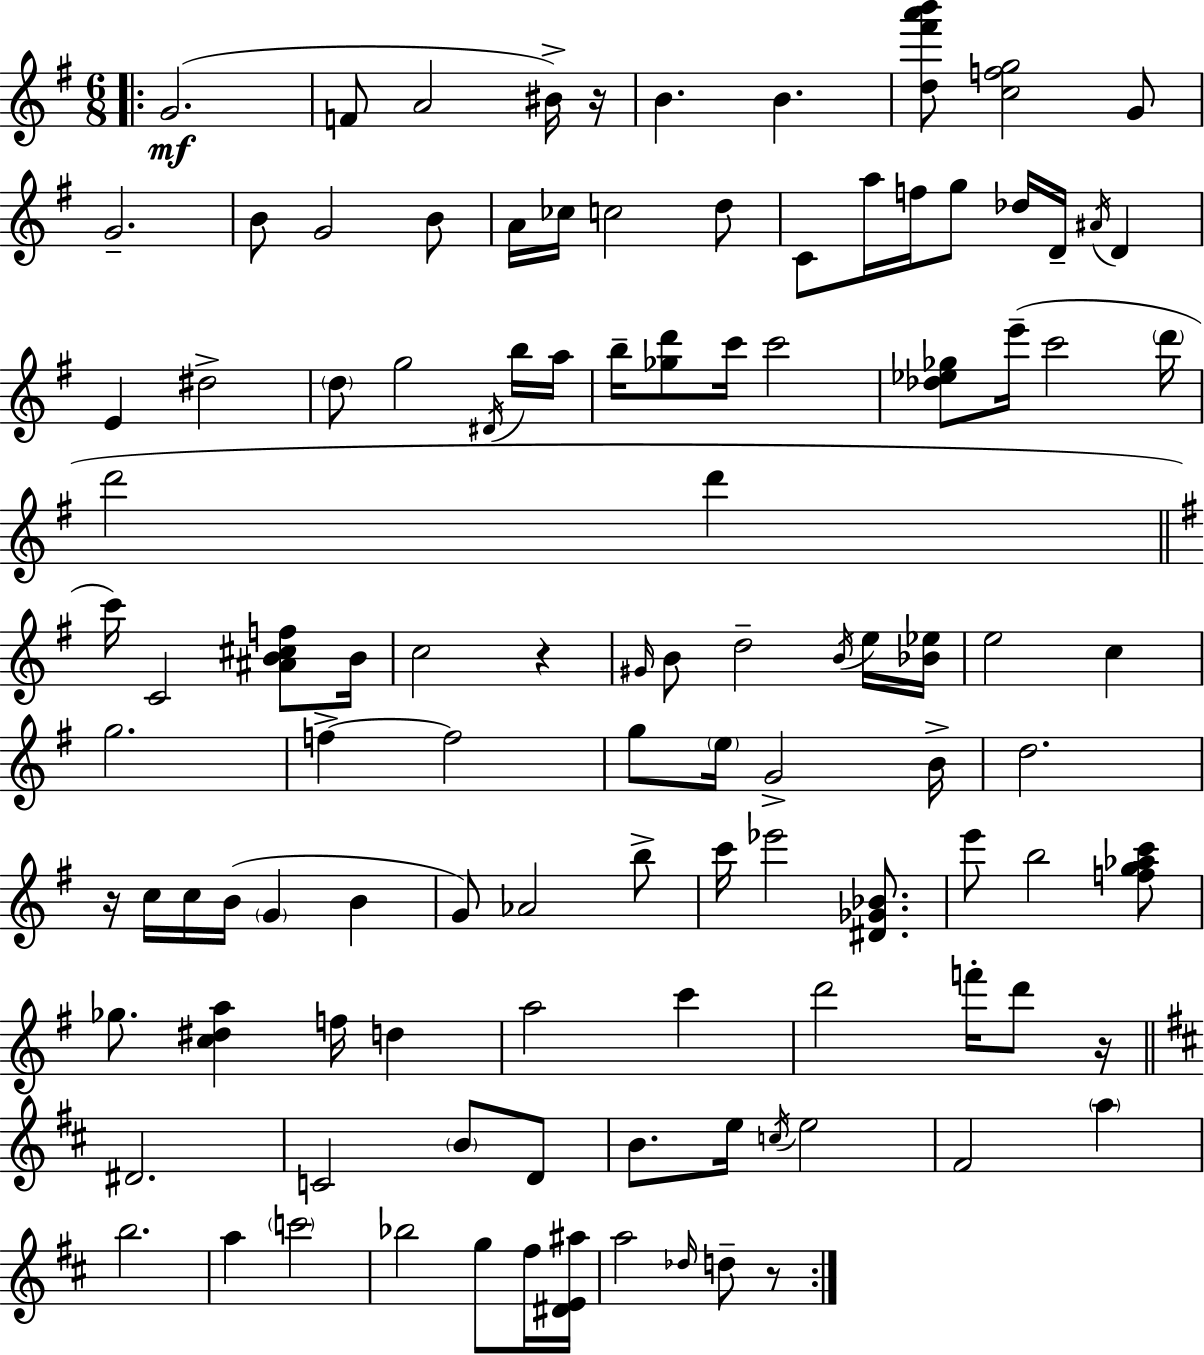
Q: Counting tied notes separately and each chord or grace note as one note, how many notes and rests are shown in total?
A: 111